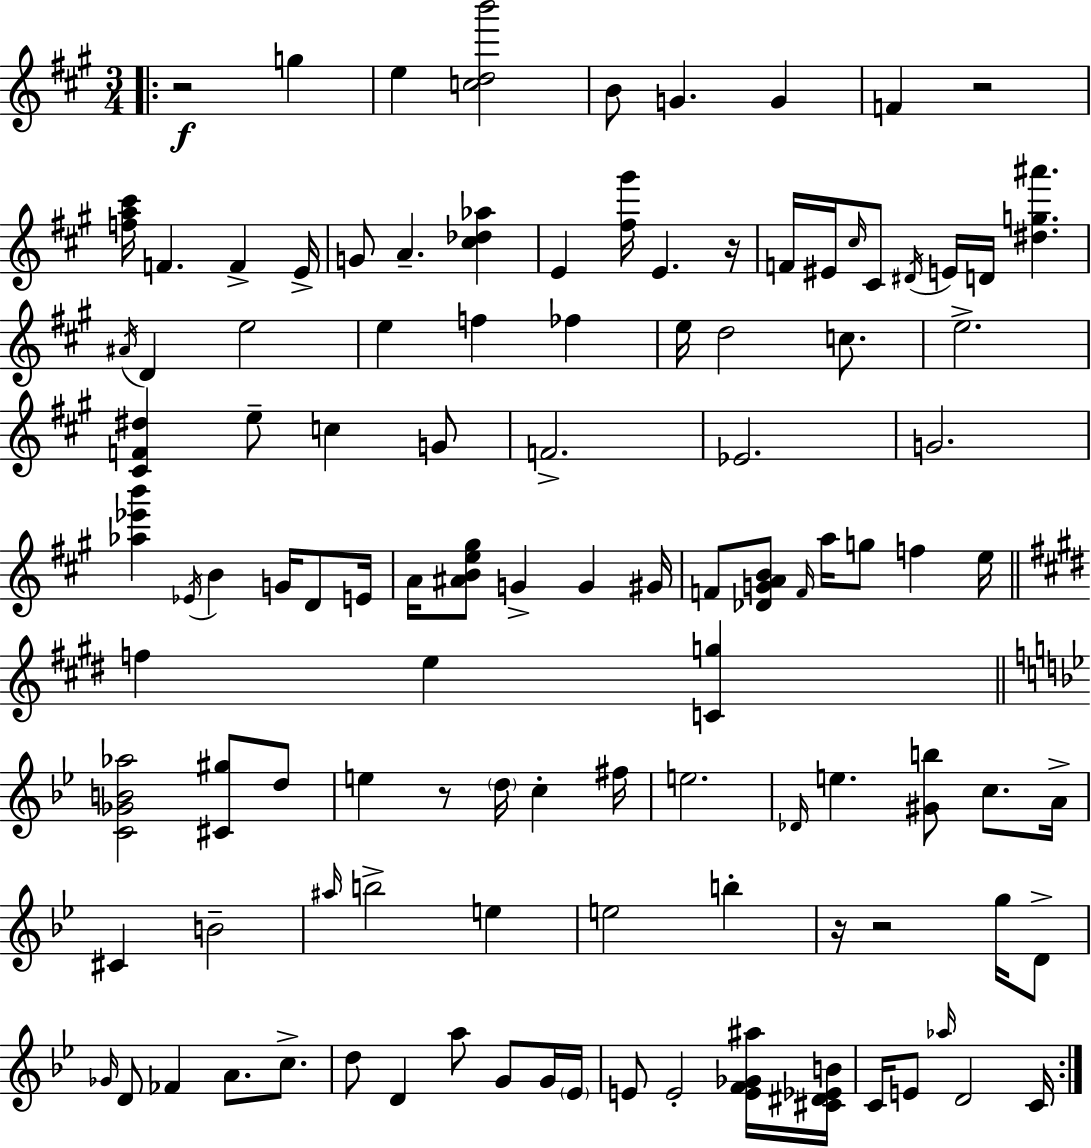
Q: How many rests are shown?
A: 6